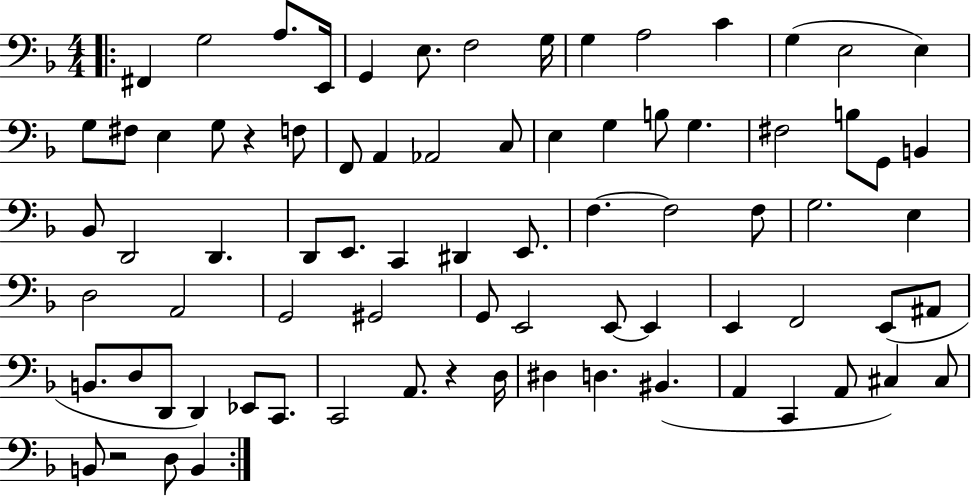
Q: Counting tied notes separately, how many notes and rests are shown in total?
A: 79